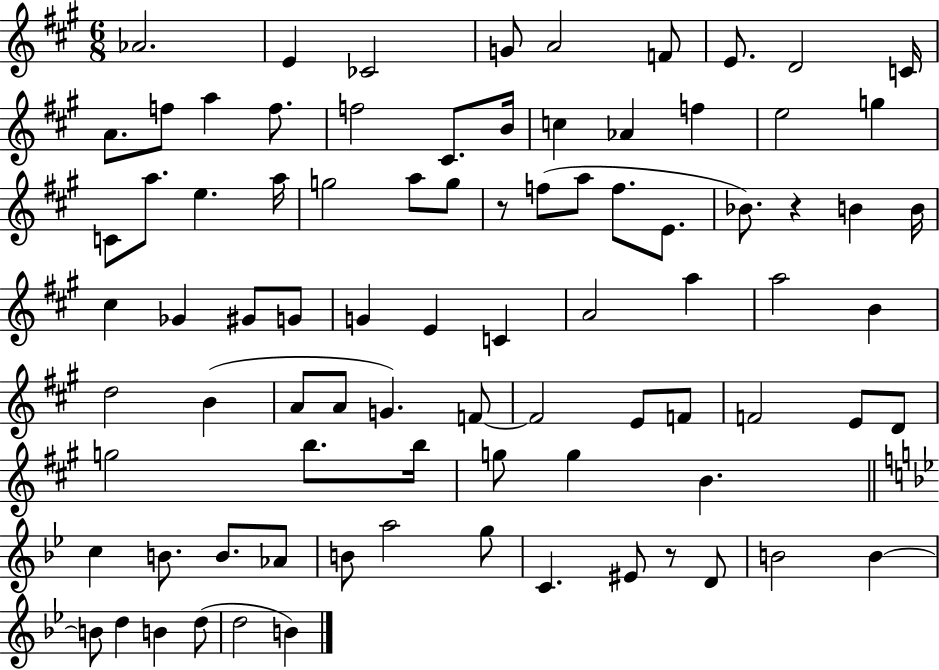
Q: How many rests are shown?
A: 3